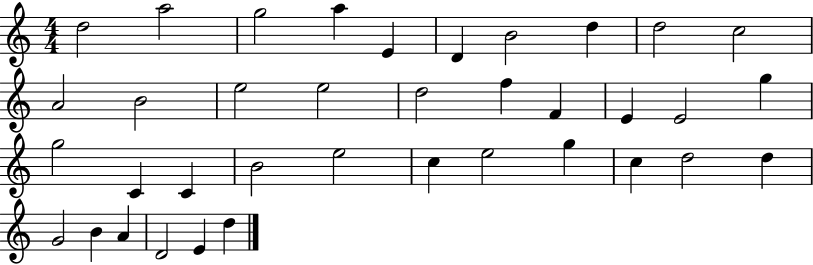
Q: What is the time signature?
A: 4/4